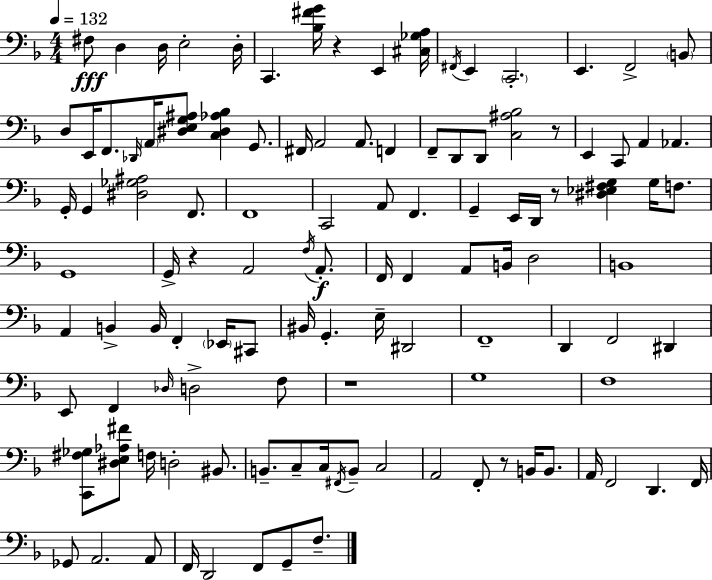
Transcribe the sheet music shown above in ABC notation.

X:1
T:
M:4/4
L:1/8
Q:1/4=132
K:F clef=bass
!fff!^F, D,2 D,/2 .E,4 .D,/2 | C,,3 [B,^FG]/2 z2 E,,2 [^C,_G,A,]/2 | {/^F,,/2} E,,2 .C,,6 | E,,3 !accent!F,,4 =B,, |
D, E,,/2 F,,3/2 {_D,,/2} A,,/2 [^D,E,G,^A,] [C,^D,_A,B,]2 G,,3/2 | ^F,,/2 A,,4 A,,3/2 =F,,2 | !tenuto!F,, D,, D,, [C,^A,B,]4 z | E,,2 C,, A,,2 _A,,3 |
.G,,/2 G,,2 [^D,_G,^A,]4 F,,3/2 | F,,8 | C,,4 A,, F,,3 | !tenuto!G,,2 E,,/2 D,,/2 z [^D,_E,^F,G,]2 G,/2 =F,3/2 |
G,,8 | !accent!G,,/2 z2 A,,4 {/F,/2} !f!.A,,3/2 | F,,/2 F,,2 A,, =B,,/2 D,4 | =B,,8 |
A,,2 !accent!=B,,2 =B,,/2 .F,,2 _E,,/2 ^C,, | ^B,,/2 .G,,3 !tenuto!E,/2 ^D,,4 | !tenuto!F,,8 | D,,2 F,,4 ^D,,2 |
E,, F,,2 {_D,/2} !accent!=D,4 F, | z8 | G,8 | F,8 |
[C,,^F,_G,] [^D,E,_A,^F] =F,/2 .=D,4 ^B,,3/2 | !tenuto!=B,,3/2 !tenuto!C, C,/2 {/^F,,/2} !tenuto!=B,, C,4 | A,,4 .F,, z =B,,/2 =B,,3/2 | A,,/2 F,,4 D,,3 F,,/2 |
_G,, A,,6 A,, | F,,/2 D,,4 F,, !tenuto!G,, !tenuto!F,3/2 |]